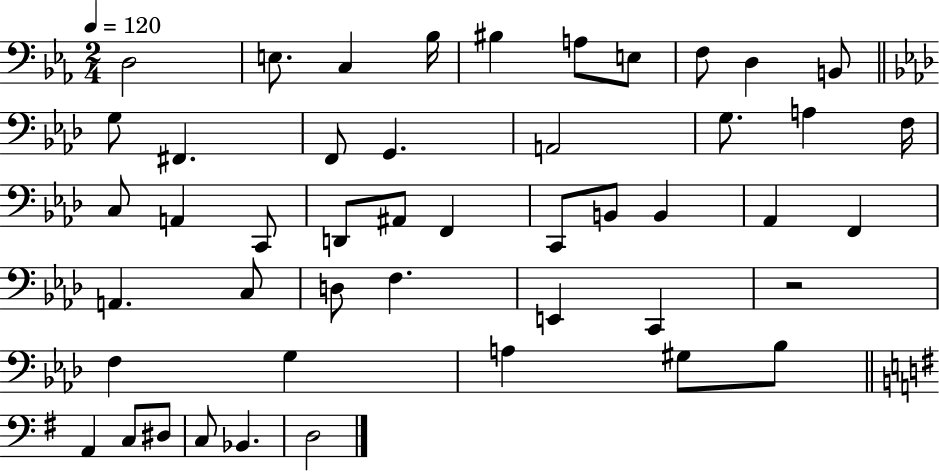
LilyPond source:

{
  \clef bass
  \numericTimeSignature
  \time 2/4
  \key ees \major
  \tempo 4 = 120
  d2 | e8. c4 bes16 | bis4 a8 e8 | f8 d4 b,8 | \break \bar "||" \break \key aes \major g8 fis,4. | f,8 g,4. | a,2 | g8. a4 f16 | \break c8 a,4 c,8 | d,8 ais,8 f,4 | c,8 b,8 b,4 | aes,4 f,4 | \break a,4. c8 | d8 f4. | e,4 c,4 | r2 | \break f4 g4 | a4 gis8 bes8 | \bar "||" \break \key g \major a,4 c8 dis8 | c8 bes,4. | d2 | \bar "|."
}